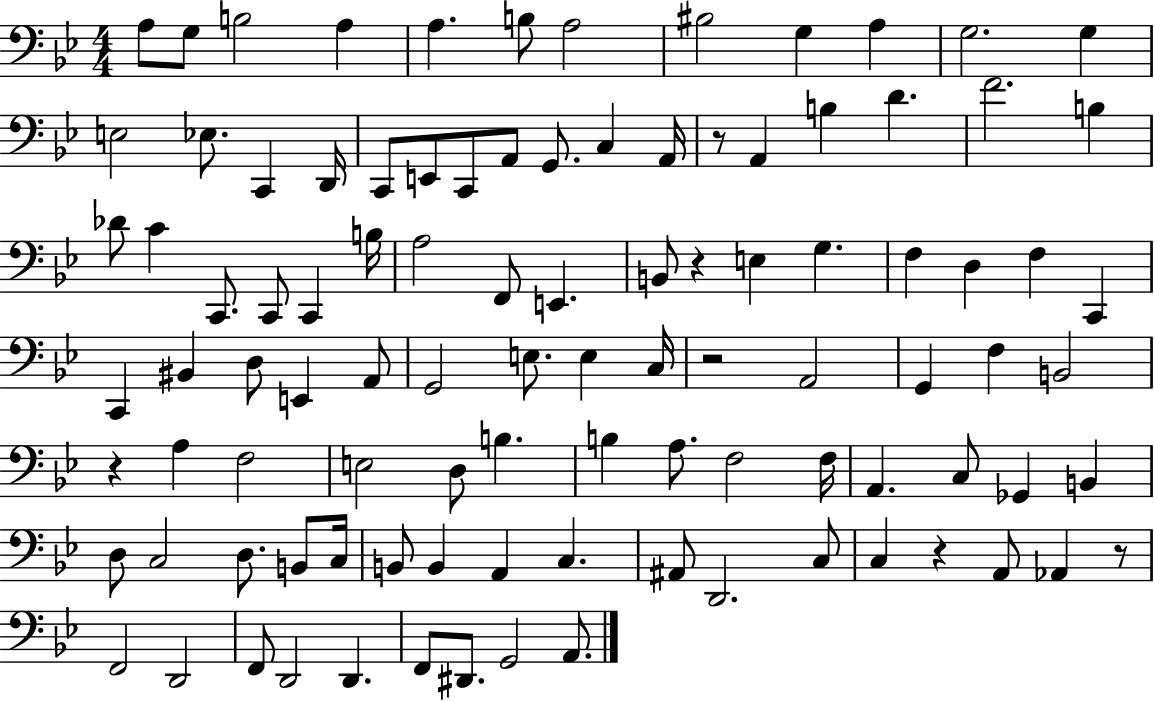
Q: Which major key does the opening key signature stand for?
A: Bb major